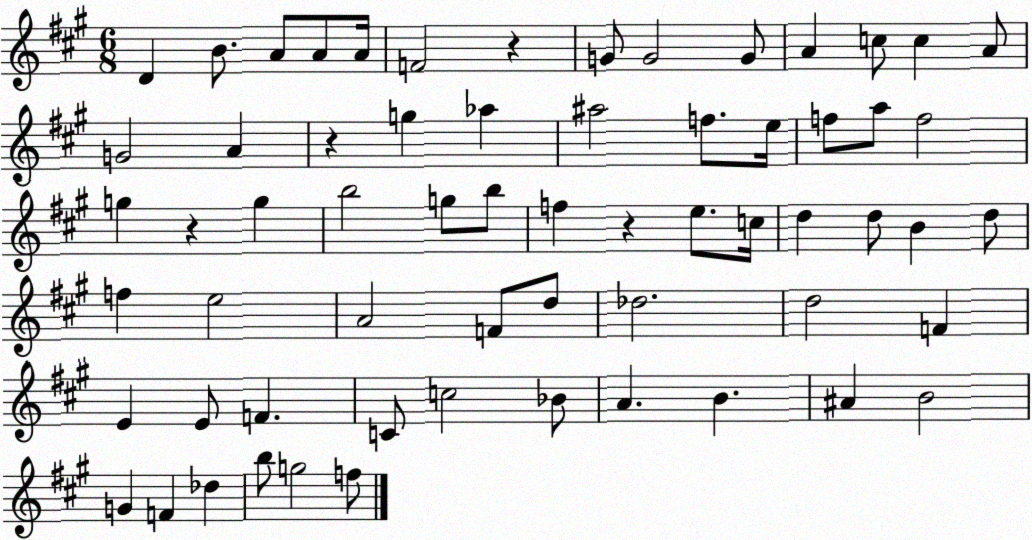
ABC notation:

X:1
T:
M:6/8
L:1/8
K:A
D2 B3/2 A A A/2 | =F4 z2 | =G =G4 =G | A2 =c =c2 A |
=G4 A2 | z2 =g2 _a2 | ^a4 =f3/2 e/2 | =f a =f4 |
=g2 z2 =g2 | b4 =g b | =f2 z2 e3/2 =c/2 | d2 d B2 d |
=f2 e4 | A4 =F d | _d6 | d4 =F2 |
E2 E =F3 | =C =c4 _B | A3 B3 | ^A2 B4 |
=G2 =F2 _d2 | b =g4 =f |]